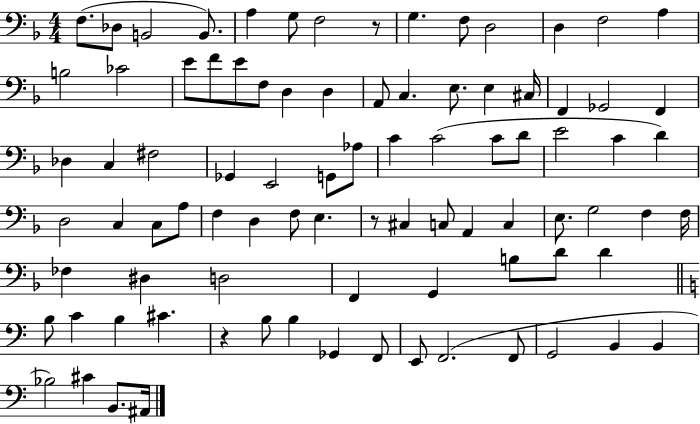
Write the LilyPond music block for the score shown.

{
  \clef bass
  \numericTimeSignature
  \time 4/4
  \key f \major
  f8.( des8 b,2 b,8.) | a4 g8 f2 r8 | g4. f8 d2 | d4 f2 a4 | \break b2 ces'2 | e'8 f'8 e'8 f8 d4 d4 | a,8 c4. e8. e4 cis16 | f,4 ges,2 f,4 | \break des4 c4 fis2 | ges,4 e,2 g,8 aes8 | c'4 c'2( c'8 d'8 | e'2 c'4 d'4) | \break d2 c4 c8 a8 | f4 d4 f8 e4. | r8 cis4 c8 a,4 c4 | e8. g2 f4 f16 | \break fes4 dis4 d2 | f,4 g,4 b8 d'8 d'4 | \bar "||" \break \key c \major b8 c'4 b4 cis'4. | r4 b8 b4 ges,4 f,8 | e,8 f,2.( f,8 | g,2 b,4 b,4 | \break bes2) cis'4 b,8. ais,16 | \bar "|."
}